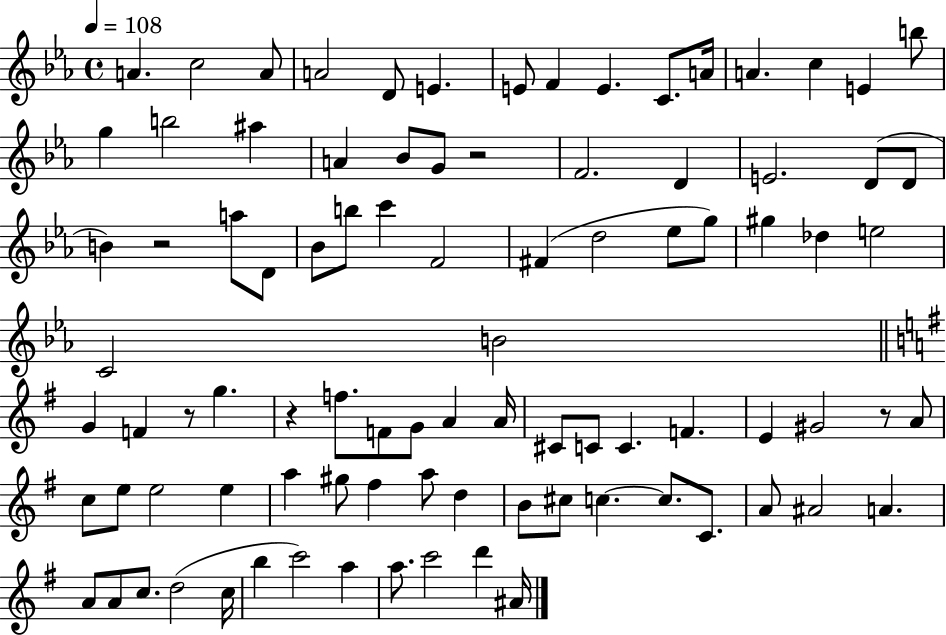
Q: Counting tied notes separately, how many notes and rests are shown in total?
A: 91